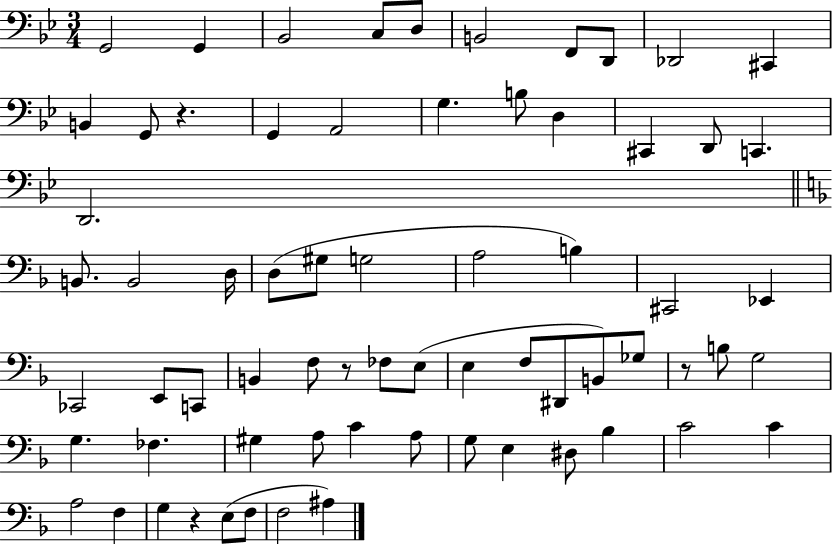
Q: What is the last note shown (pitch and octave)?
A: A#3